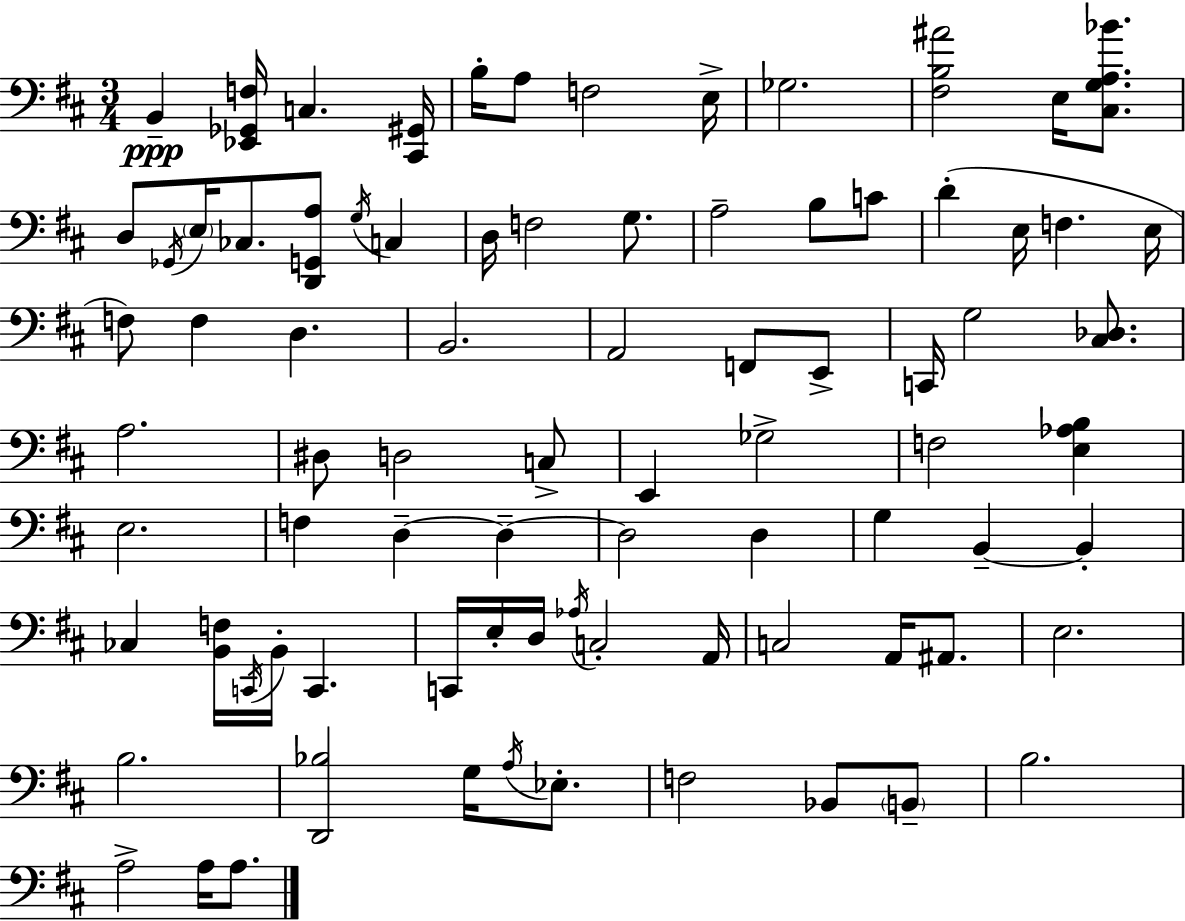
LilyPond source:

{
  \clef bass
  \numericTimeSignature
  \time 3/4
  \key d \major
  b,4--\ppp <ees, ges, f>16 c4. <cis, gis,>16 | b16-. a8 f2 e16-> | ges2. | <fis b ais'>2 e16 <cis g a bes'>8. | \break d8 \acciaccatura { ges,16 } \parenthesize e16 ces8. <d, g, a>8 \acciaccatura { g16 } c4 | d16 f2 g8. | a2-- b8 c'8 | d'4-.( e16 f4. e16 | \break f8) f4 d4. | b,2. | a,2 f,8 e,8-> | c,16 g2 <cis des>8. | \break a2. | dis8 d2 c8-> | e,4 ges2-> | f2 <e aes b>4 | \break e2. | f4 d4--~ d4--~ | d2 d4 | g4 b,4--~ b,4-. | \break ces4 <b, f>16 \acciaccatura { c,16 } b,16-. c,4. | c,16 e16-. d16 \acciaccatura { aes16 } c2-. a,16 | c2 a,16 ais,8. | e2. | \break b2. | <d, bes>2 g16 \acciaccatura { a16 } ees8.-. | f2 bes,8 \parenthesize b,8-- | b2. | \break a2-> a16 a8. | \bar "|."
}